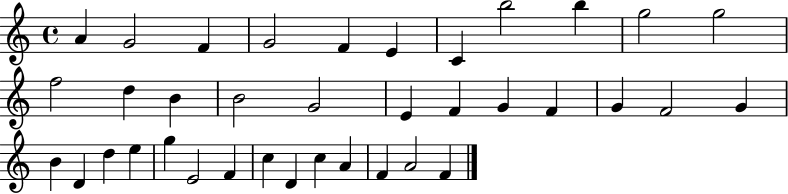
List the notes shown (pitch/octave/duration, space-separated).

A4/q G4/h F4/q G4/h F4/q E4/q C4/q B5/h B5/q G5/h G5/h F5/h D5/q B4/q B4/h G4/h E4/q F4/q G4/q F4/q G4/q F4/h G4/q B4/q D4/q D5/q E5/q G5/q E4/h F4/q C5/q D4/q C5/q A4/q F4/q A4/h F4/q